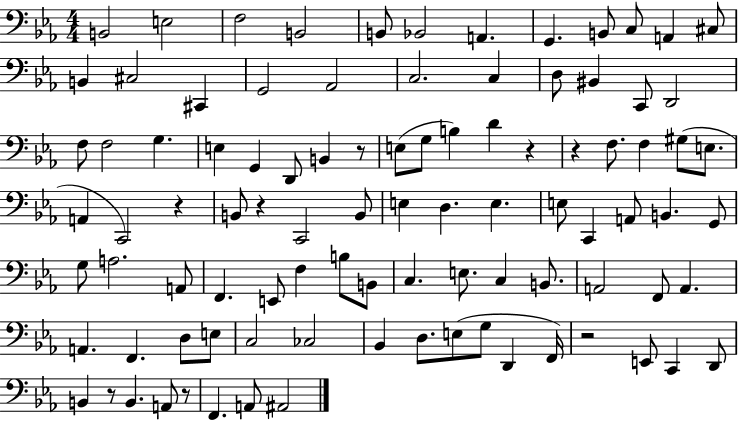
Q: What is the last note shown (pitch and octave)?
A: A#2